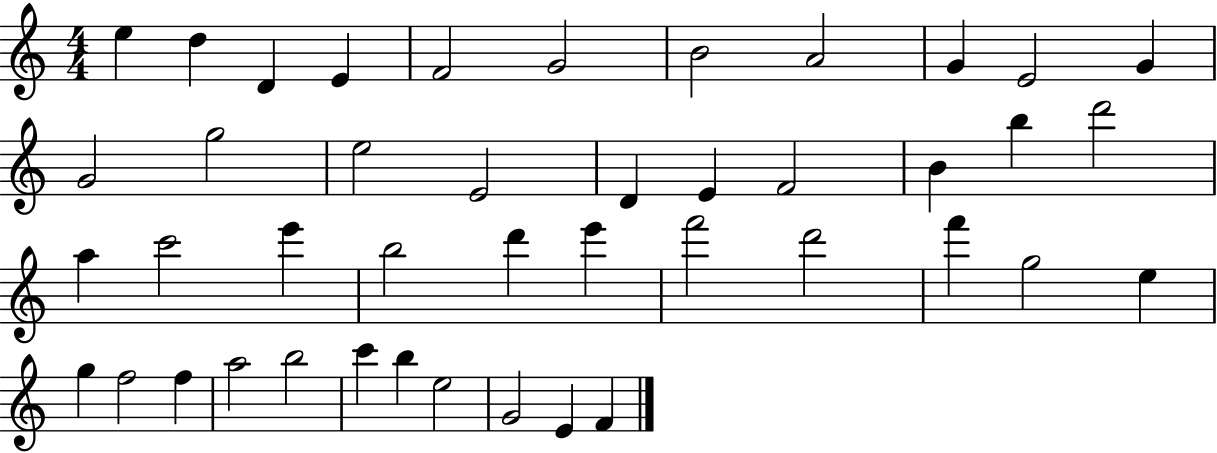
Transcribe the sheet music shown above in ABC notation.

X:1
T:
M:4/4
L:1/8
K:C
e2 d2 D2 E2 | F4 G4 | B4 A4 | G2 E4 G2 |
G4 g4 | e4 E4 | D2 E2 F4 | B2 b2 d'4 |
a2 c'4 e'2 | b4 d'2 e'2 | f'4 d'4 | f'2 g4 e2 |
g2 f4 f2 | a4 b4 | c'2 b2 e4 | G4 E2 F2 |]